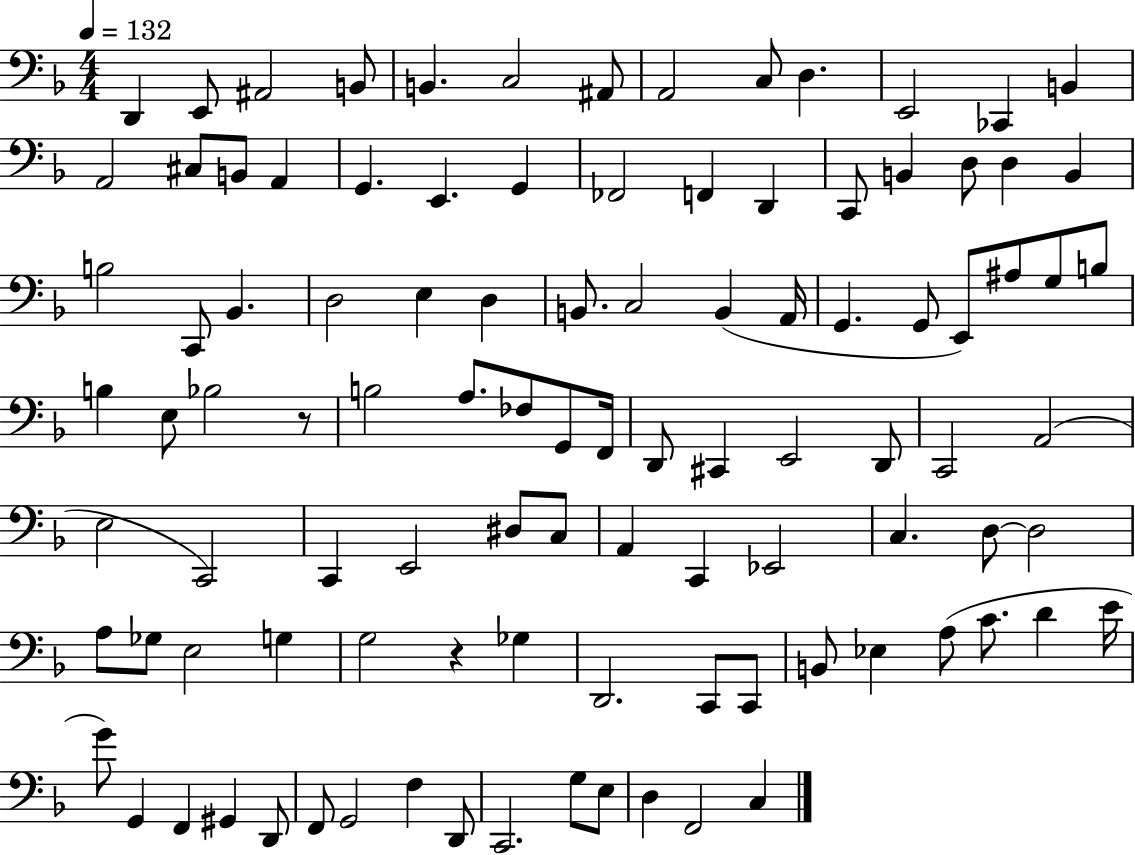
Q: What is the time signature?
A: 4/4